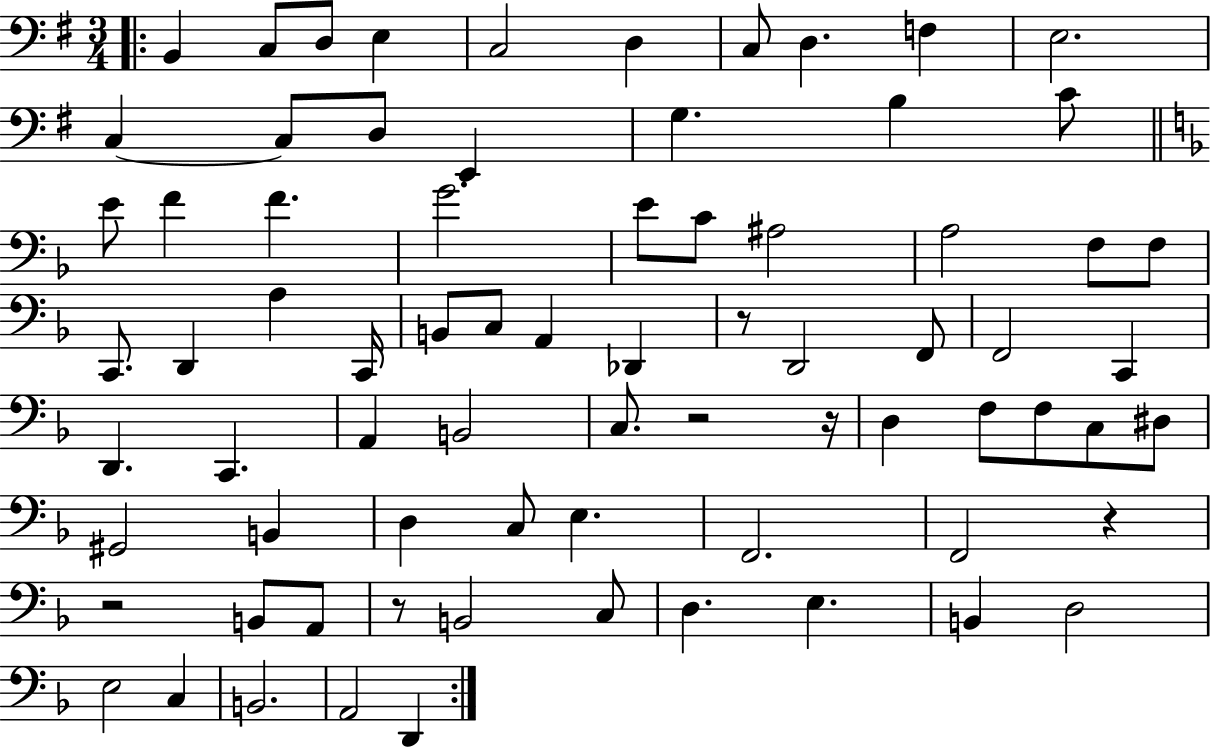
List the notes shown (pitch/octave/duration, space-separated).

B2/q C3/e D3/e E3/q C3/h D3/q C3/e D3/q. F3/q E3/h. C3/q C3/e D3/e E2/q G3/q. B3/q C4/e E4/e F4/q F4/q. G4/h. E4/e C4/e A#3/h A3/h F3/e F3/e C2/e. D2/q A3/q C2/s B2/e C3/e A2/q Db2/q R/e D2/h F2/e F2/h C2/q D2/q. C2/q. A2/q B2/h C3/e. R/h R/s D3/q F3/e F3/e C3/e D#3/e G#2/h B2/q D3/q C3/e E3/q. F2/h. F2/h R/q R/h B2/e A2/e R/e B2/h C3/e D3/q. E3/q. B2/q D3/h E3/h C3/q B2/h. A2/h D2/q